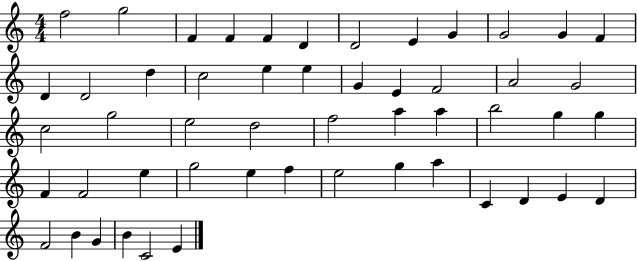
F5/h G5/h F4/q F4/q F4/q D4/q D4/h E4/q G4/q G4/h G4/q F4/q D4/q D4/h D5/q C5/h E5/q E5/q G4/q E4/q F4/h A4/h G4/h C5/h G5/h E5/h D5/h F5/h A5/q A5/q B5/h G5/q G5/q F4/q F4/h E5/q G5/h E5/q F5/q E5/h G5/q A5/q C4/q D4/q E4/q D4/q F4/h B4/q G4/q B4/q C4/h E4/q